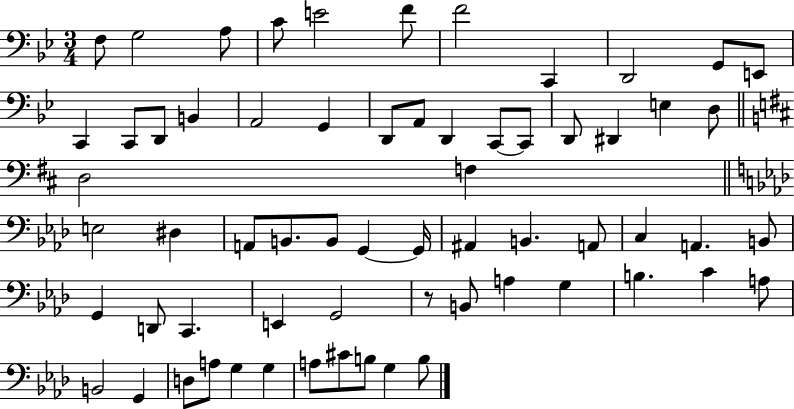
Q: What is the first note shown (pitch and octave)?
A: F3